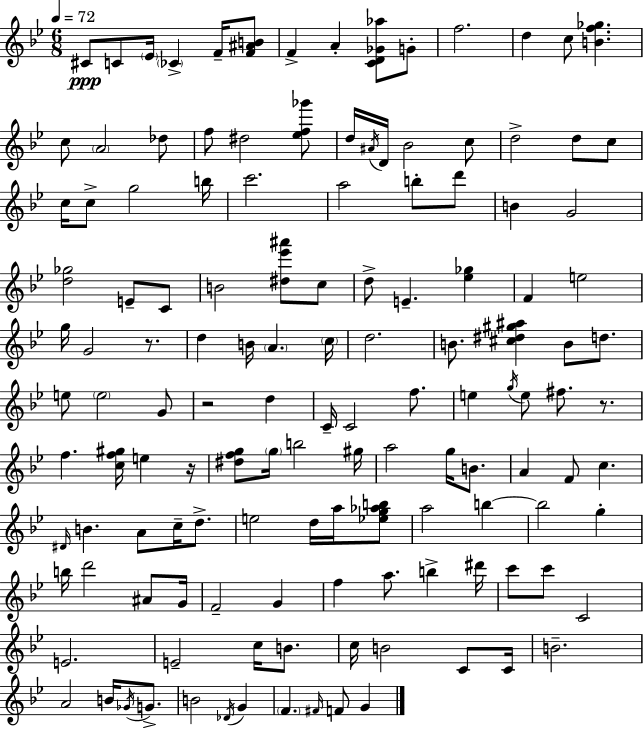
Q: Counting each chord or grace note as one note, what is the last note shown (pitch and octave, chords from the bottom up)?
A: G4